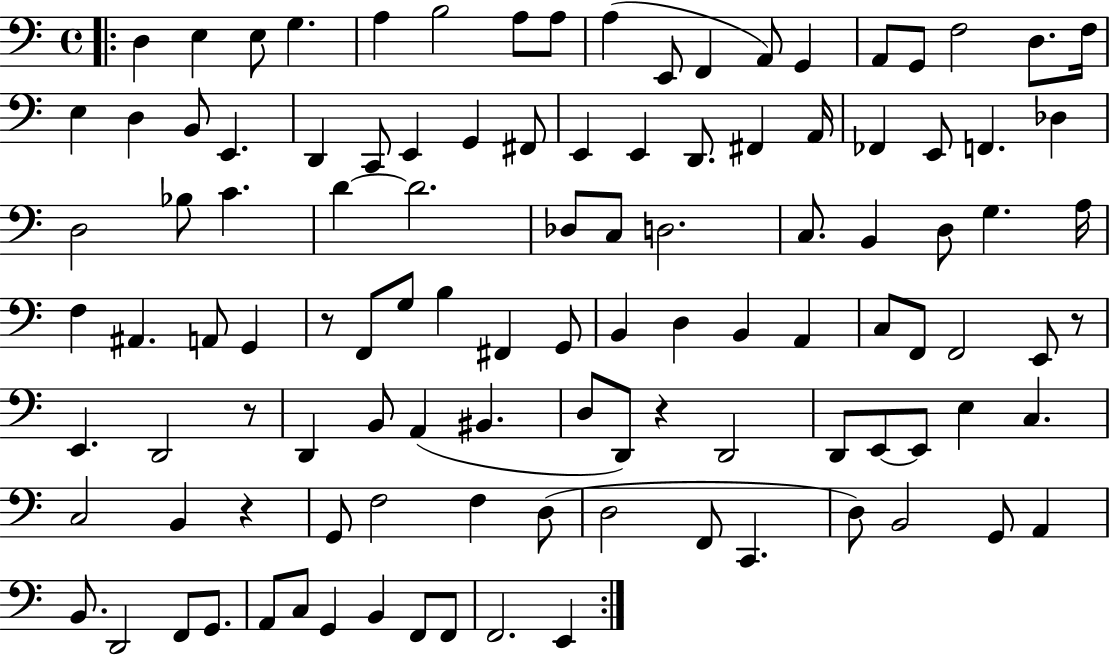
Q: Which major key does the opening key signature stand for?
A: C major